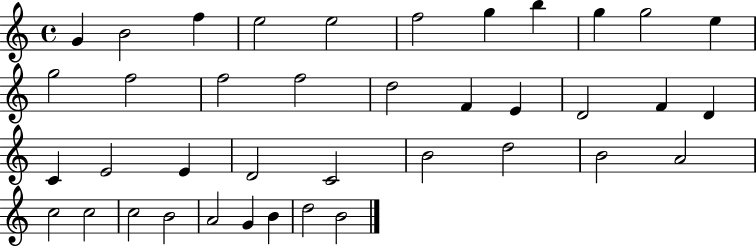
{
  \clef treble
  \time 4/4
  \defaultTimeSignature
  \key c \major
  g'4 b'2 f''4 | e''2 e''2 | f''2 g''4 b''4 | g''4 g''2 e''4 | \break g''2 f''2 | f''2 f''2 | d''2 f'4 e'4 | d'2 f'4 d'4 | \break c'4 e'2 e'4 | d'2 c'2 | b'2 d''2 | b'2 a'2 | \break c''2 c''2 | c''2 b'2 | a'2 g'4 b'4 | d''2 b'2 | \break \bar "|."
}